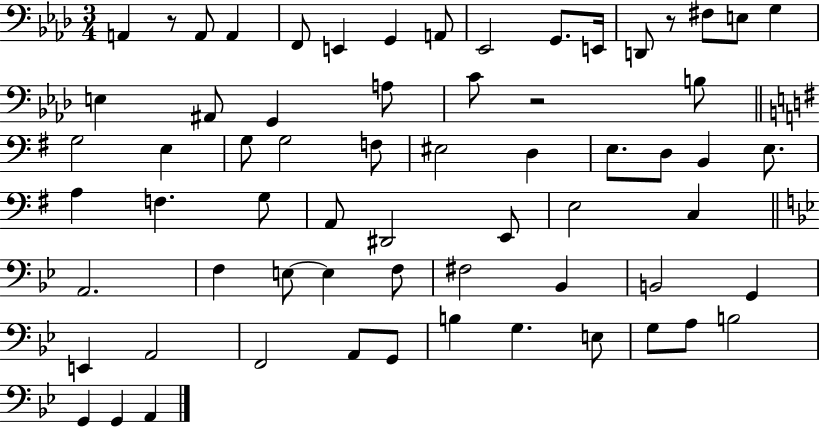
{
  \clef bass
  \numericTimeSignature
  \time 3/4
  \key aes \major
  a,4 r8 a,8 a,4 | f,8 e,4 g,4 a,8 | ees,2 g,8. e,16 | d,8 r8 fis8 e8 g4 | \break e4 ais,8 g,4 a8 | c'8 r2 b8 | \bar "||" \break \key e \minor g2 e4 | g8 g2 f8 | eis2 d4 | e8. d8 b,4 e8. | \break a4 f4. g8 | a,8 dis,2 e,8 | e2 c4 | \bar "||" \break \key g \minor a,2. | f4 e8~ e4 f8 | fis2 bes,4 | b,2 g,4 | \break e,4 a,2 | f,2 a,8 g,8 | b4 g4. e8 | g8 a8 b2 | \break g,4 g,4 a,4 | \bar "|."
}